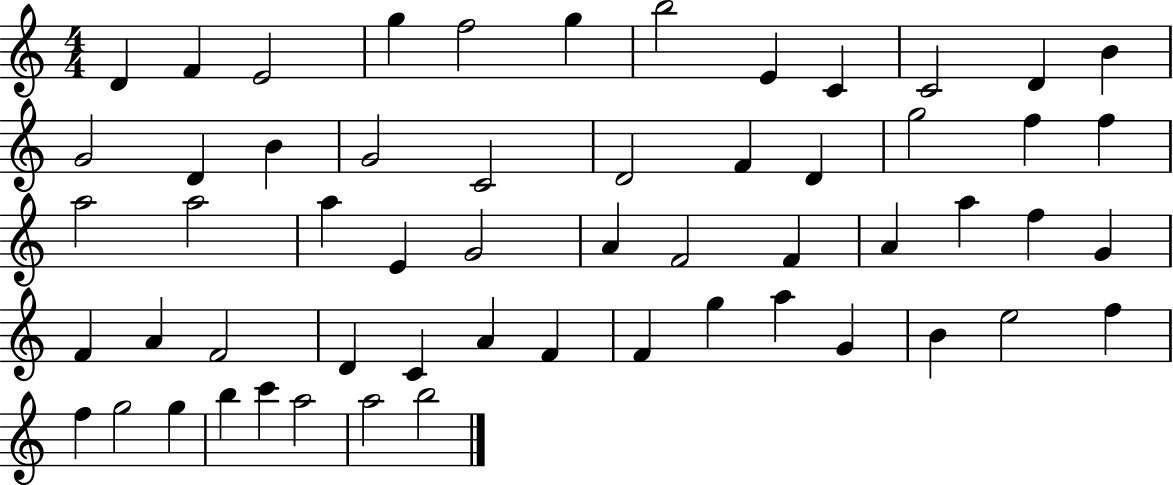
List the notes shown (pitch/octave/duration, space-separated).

D4/q F4/q E4/h G5/q F5/h G5/q B5/h E4/q C4/q C4/h D4/q B4/q G4/h D4/q B4/q G4/h C4/h D4/h F4/q D4/q G5/h F5/q F5/q A5/h A5/h A5/q E4/q G4/h A4/q F4/h F4/q A4/q A5/q F5/q G4/q F4/q A4/q F4/h D4/q C4/q A4/q F4/q F4/q G5/q A5/q G4/q B4/q E5/h F5/q F5/q G5/h G5/q B5/q C6/q A5/h A5/h B5/h